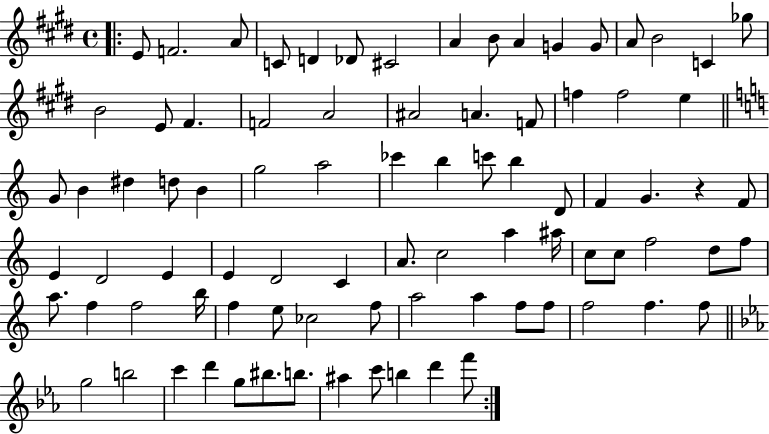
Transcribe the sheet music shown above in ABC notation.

X:1
T:
M:C
L:1/8
K:E
|: E =F6 A | =C =D2 _D ^C4 | A2 B A2 =G2 =G | A B4 =C2 _g |
B4 E F3 | =F4 A4 | ^A4 =A3 =F | =f2 =f4 e2 ||
K:Am
G B2 ^d2 =d B2 | g4 a4 | _c'2 b2 =c' b2 D | F2 G3 z2 F |
E2 D4 E2 | E2 D4 C2 | A3/2 c4 a2 ^a/2 | c c f4 d f |
a3/2 f2 f4 b/2 | f2 e _c4 f | a4 a2 f f | f4 f3 f ||
K:Cm
g4 =b4 | c'2 d'2 g ^b3/2 =b3/2 | ^a2 c' =b2 d'2 f' :|